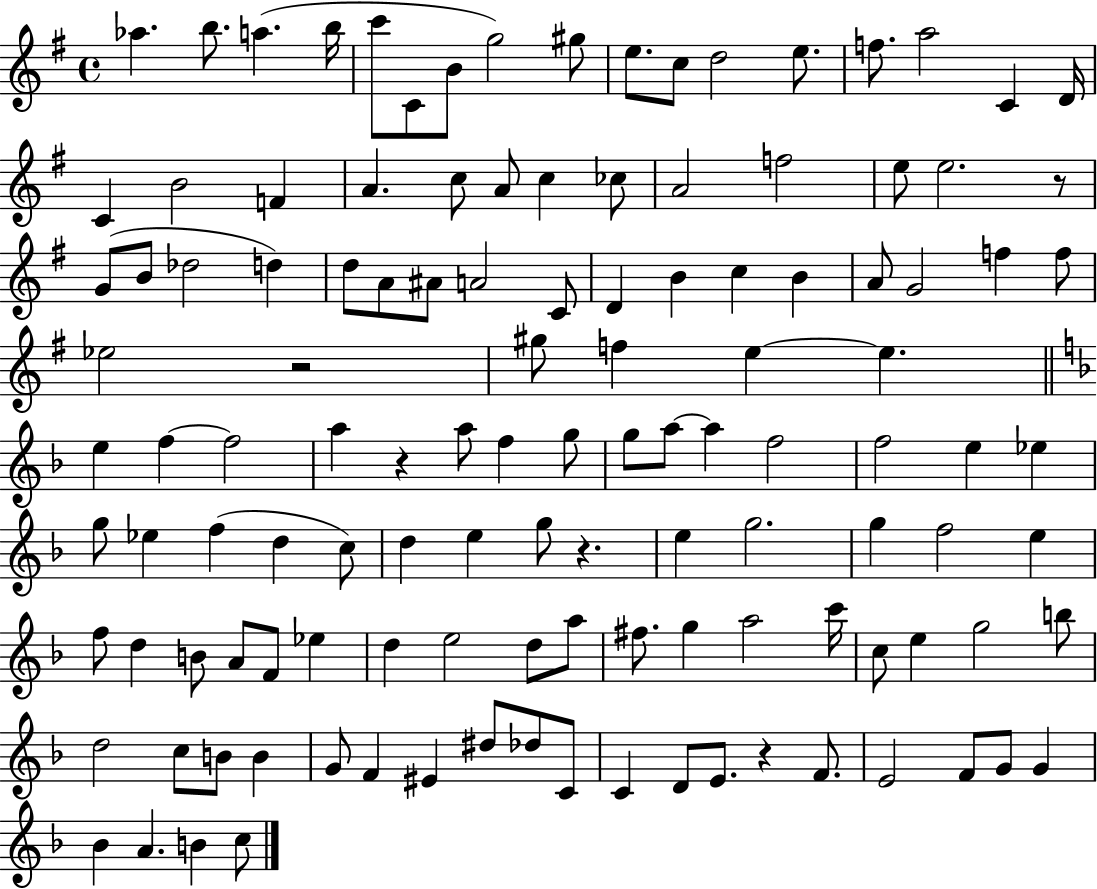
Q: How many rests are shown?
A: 5